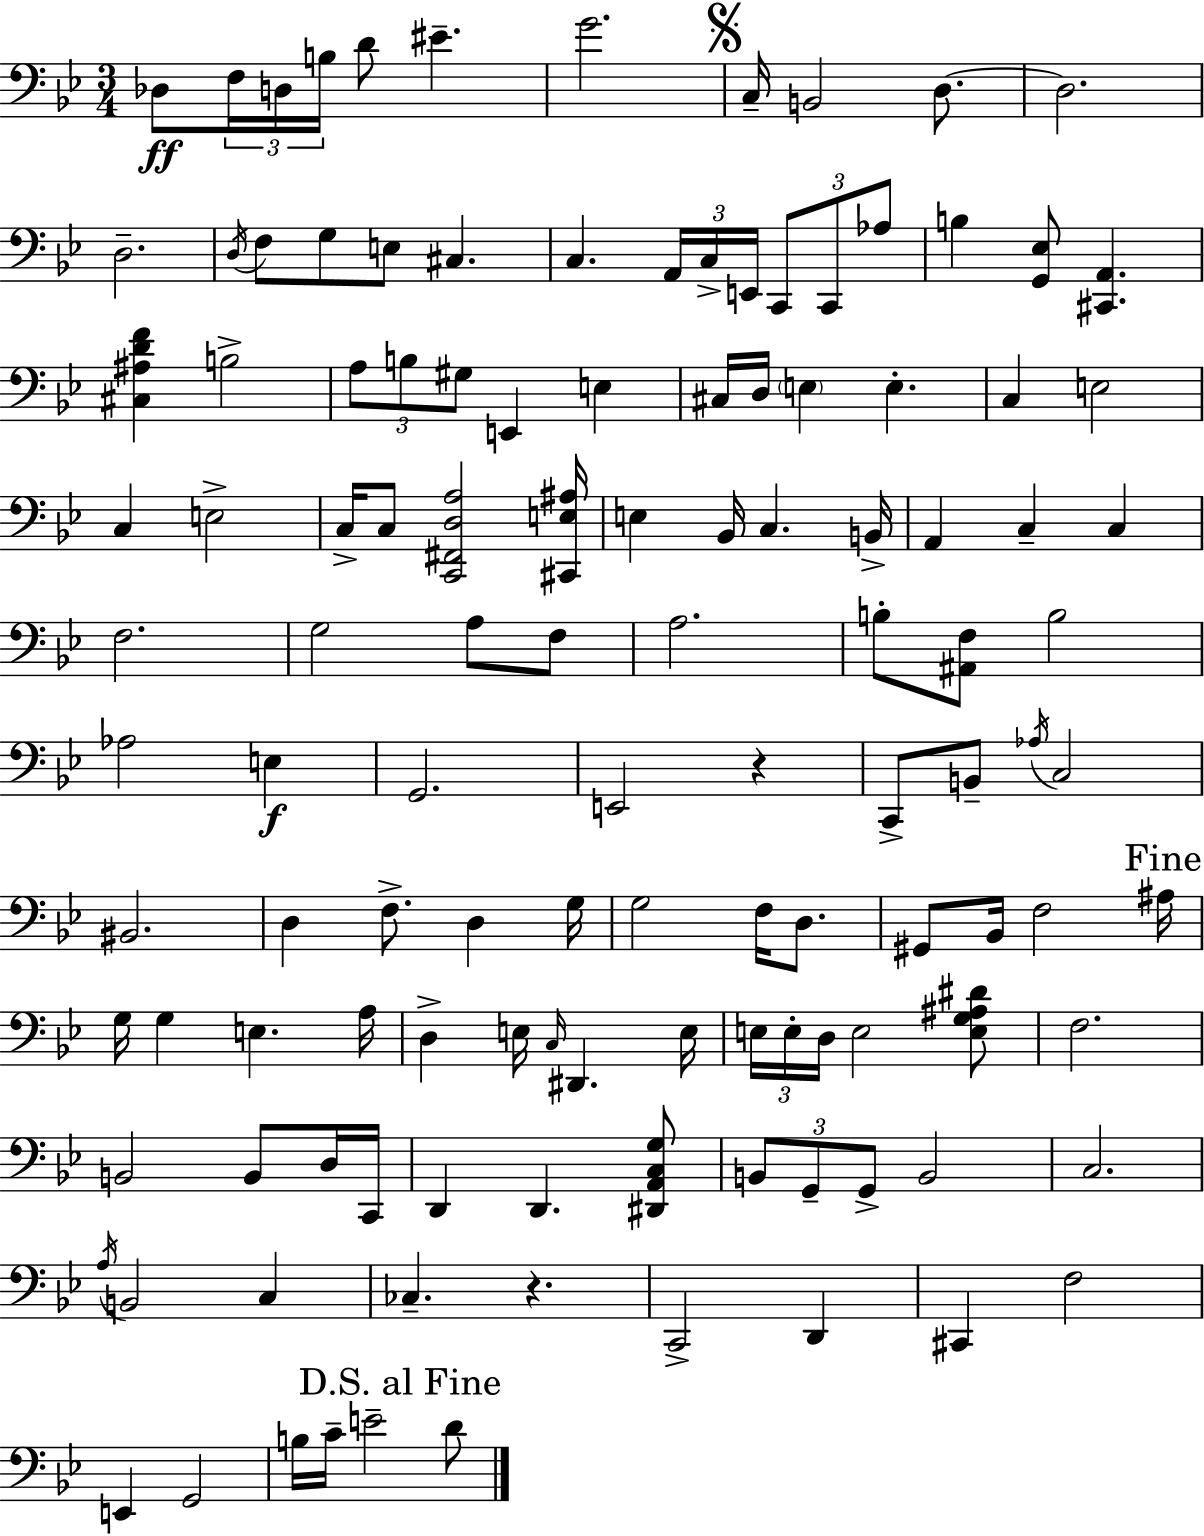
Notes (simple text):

Db3/e 3(F3/s D3/s B3/s) D4/e E#4/q. G4/h. C3/s B2/h D3/e. D3/h. D3/h. {D3/s} F3/e G3/e E3/e C#3/q. C3/q. 3(A2/s C3/s E2/s) 3(C2/e C2/e Ab3/e) B3/q [G2,Eb3]/e [C#2,A2]/q. [C#3,A#3,D4,F4]/q B3/h 3(A3/e B3/e G#3/e) E2/q E3/q C#3/s D3/s E3/q E3/q. C3/q E3/h C3/q E3/h C3/s C3/e [C2,F#2,D3,A3]/h [C#2,E3,A#3]/s E3/q Bb2/s C3/q. B2/s A2/q C3/q C3/q F3/h. G3/h A3/e F3/e A3/h. B3/e [A#2,F3]/e B3/h Ab3/h E3/q G2/h. E2/h R/q C2/e B2/e {Ab3/s} C3/h B#2/h. D3/q F3/e. D3/q G3/s G3/h F3/s D3/e. G#2/e Bb2/s F3/h A#3/s G3/s G3/q E3/q. A3/s D3/q E3/s {C3/s} D#2/q. E3/s 3(E3/s E3/s D3/s) E3/h [E3,G3,A#3,D#4]/e F3/h. B2/h B2/e D3/s C2/s D2/q D2/q. [D#2,A2,C3,G3]/e 3(B2/e G2/e G2/e) B2/h C3/h. {A3/s} B2/h C3/q Cb3/q. R/q. C2/h D2/q C#2/q F3/h E2/q G2/h B3/s C4/s E4/h D4/e